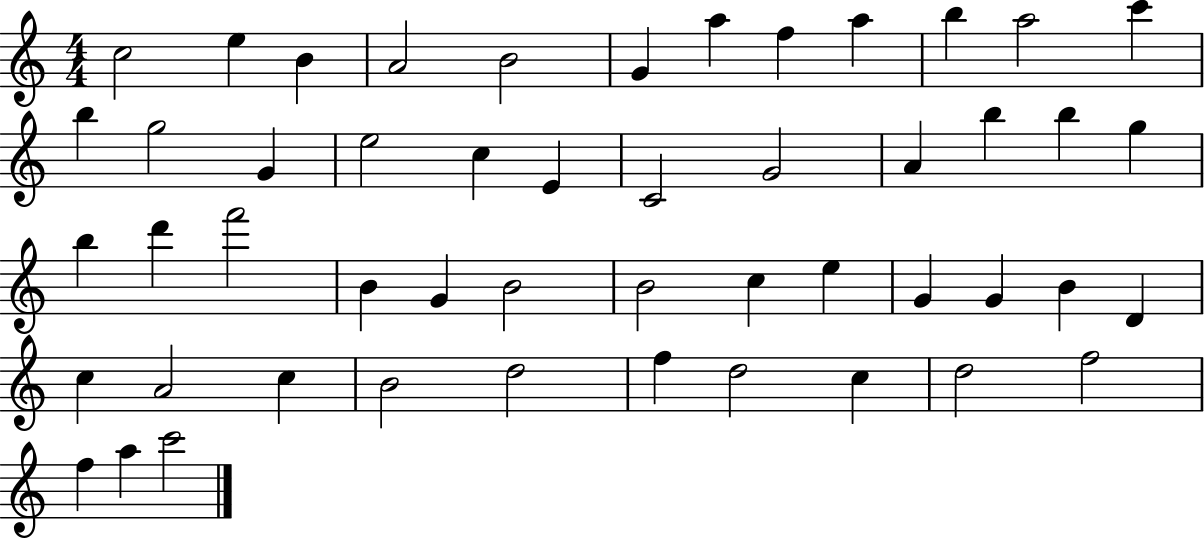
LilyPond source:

{
  \clef treble
  \numericTimeSignature
  \time 4/4
  \key c \major
  c''2 e''4 b'4 | a'2 b'2 | g'4 a''4 f''4 a''4 | b''4 a''2 c'''4 | \break b''4 g''2 g'4 | e''2 c''4 e'4 | c'2 g'2 | a'4 b''4 b''4 g''4 | \break b''4 d'''4 f'''2 | b'4 g'4 b'2 | b'2 c''4 e''4 | g'4 g'4 b'4 d'4 | \break c''4 a'2 c''4 | b'2 d''2 | f''4 d''2 c''4 | d''2 f''2 | \break f''4 a''4 c'''2 | \bar "|."
}